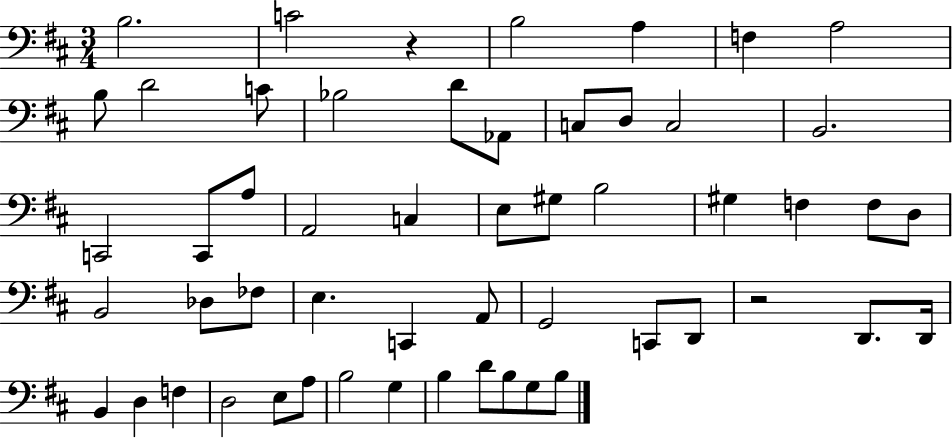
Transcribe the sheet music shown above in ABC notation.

X:1
T:
M:3/4
L:1/8
K:D clef=bass
B,6 | =C4 z2 | B,4 A,2 | =F,2 A,4 |
B, D4 =C | _B,4 D _A,, | =C, D, =C,4 | B,,6 |
=C,,4 =C,, A, | A,,4 =C,2 | E, ^G, B,4 | ^G,2 =F,2 =F, D, |
B,,4 _D, _F, | E,3 =C,,2 A,, | G,,4 =C,, D,, | z4 D,,3/2 D,,/2 |
B,,2 D,2 =F,2 | D,4 E, A, | B,4 G,2 | B,2 D B, G, B, |]